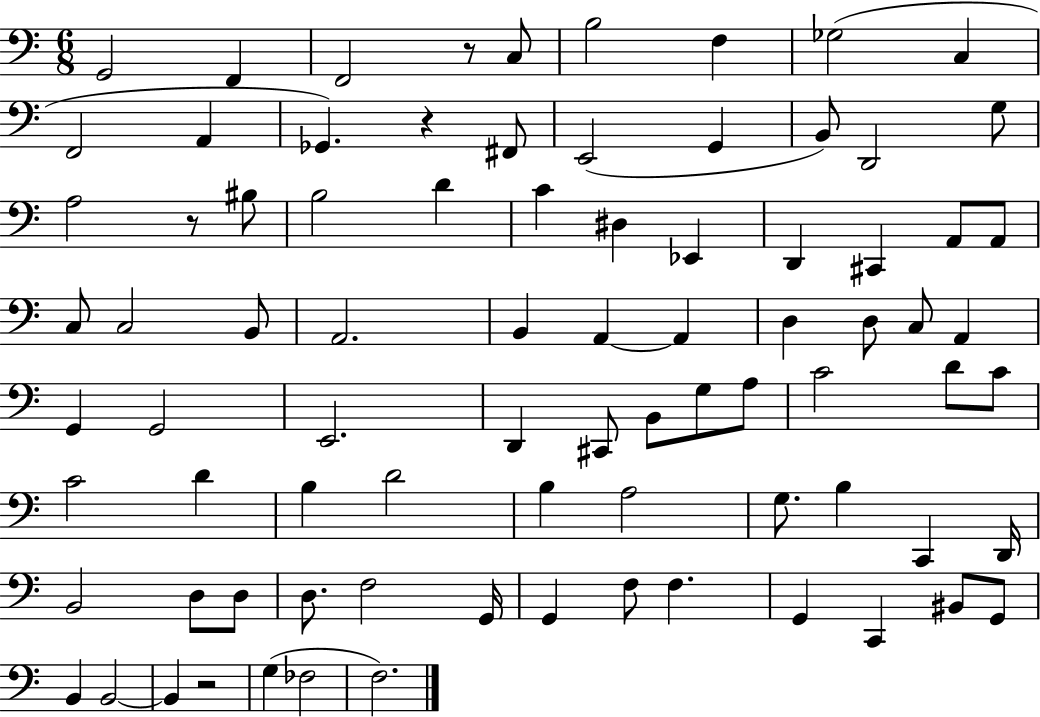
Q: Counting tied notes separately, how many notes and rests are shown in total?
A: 83